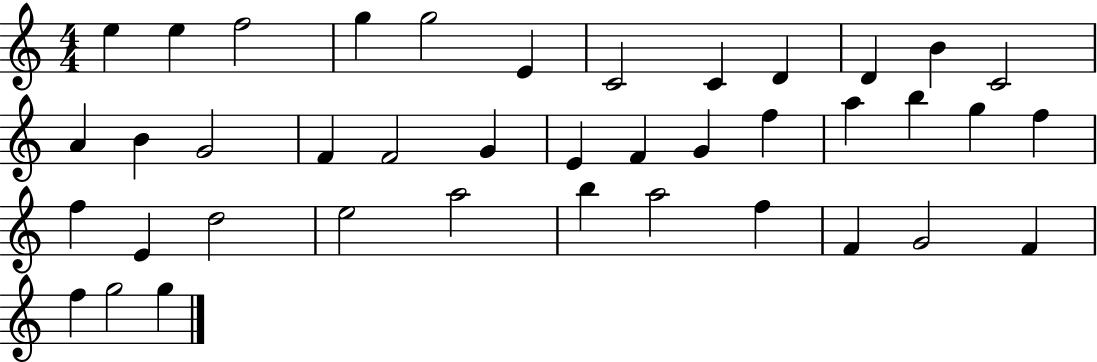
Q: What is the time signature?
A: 4/4